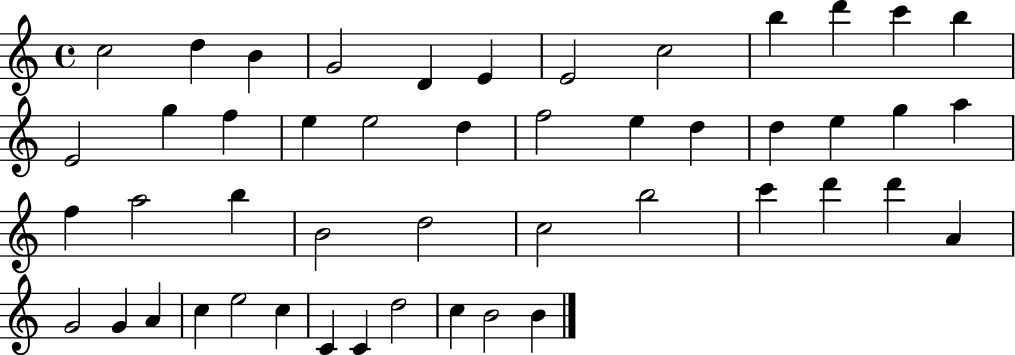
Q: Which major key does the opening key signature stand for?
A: C major